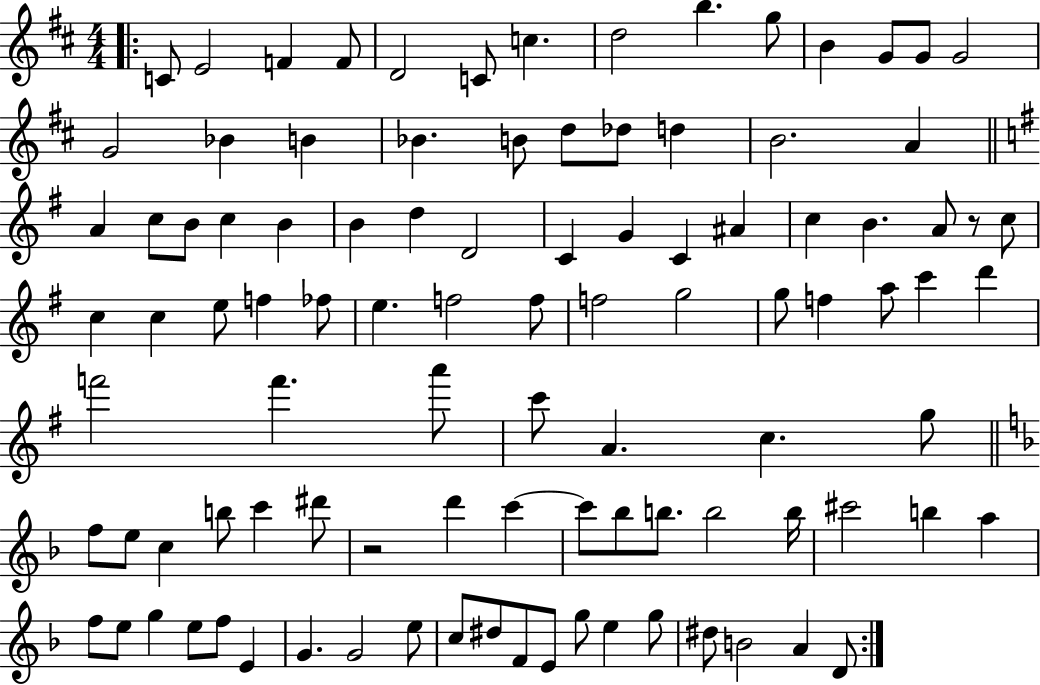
{
  \clef treble
  \numericTimeSignature
  \time 4/4
  \key d \major
  \repeat volta 2 { \bar ".|:" c'8 e'2 f'4 f'8 | d'2 c'8 c''4. | d''2 b''4. g''8 | b'4 g'8 g'8 g'2 | \break g'2 bes'4 b'4 | bes'4. b'8 d''8 des''8 d''4 | b'2. a'4 | \bar "||" \break \key e \minor a'4 c''8 b'8 c''4 b'4 | b'4 d''4 d'2 | c'4 g'4 c'4 ais'4 | c''4 b'4. a'8 r8 c''8 | \break c''4 c''4 e''8 f''4 fes''8 | e''4. f''2 f''8 | f''2 g''2 | g''8 f''4 a''8 c'''4 d'''4 | \break f'''2 f'''4. a'''8 | c'''8 a'4. c''4. g''8 | \bar "||" \break \key f \major f''8 e''8 c''4 b''8 c'''4 dis'''8 | r2 d'''4 c'''4~ | c'''8 bes''8 b''8. b''2 b''16 | cis'''2 b''4 a''4 | \break f''8 e''8 g''4 e''8 f''8 e'4 | g'4. g'2 e''8 | c''8 dis''8 f'8 e'8 g''8 e''4 g''8 | dis''8 b'2 a'4 d'8 | \break }
}